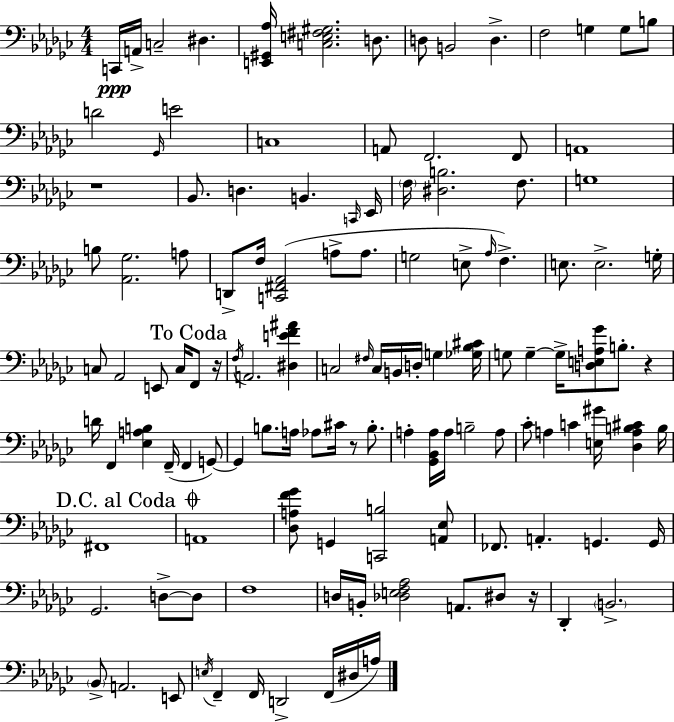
{
  \clef bass
  \numericTimeSignature
  \time 4/4
  \key ees \minor
  c,16\ppp a,16-> c2-- dis4. | <e, gis, aes>16 <c e fis gis>2. d8. | d8 b,2 d4.-> | f2 g4 g8 b8 | \break d'2 \grace { ges,16 } e'2 | c1 | a,8 f,2. f,8 | a,1 | \break r1 | bes,8. d4. b,4. \grace { c,16 } ees,16 | \parenthesize f16 <dis b>2. f8. | g1 | \break b8 <aes, ges>2. a8 | d,8-> f16 <c, fis, aes,>2( a8-> a8. | g2 e8-> \grace { aes16 }) f4.-> | e8. e2.-> g16-. | \break c8 aes,2 e,8 c16 f,8 r16 | \once \override Score.RehearsalMark.break-visibility = #begin-of-line-invisible \once \override Score.RehearsalMark.self-alignment-X = #RIGHT \mark "To Coda" \acciaccatura { f16 } a,2. <dis e' f' ais'>4 | c2 \grace { fis16 } c16 b,16 d16-. g4 <ges bes cis'>16 | g8 g4--~ g16-> <d e a ges'>8 b8.-. r4 | \break d'16 f,4 <ees a b>4 f,16--( f,4 g,8~) | g,4 b8. a16 aes8 cis'16 r8 b8.-. | a4-. <ges, bes, a>16 a16 b2-- a8 | ces'8-. a4 c'4 <e gis'>16 <des a b cis'>4 b16 | \break fis,1 | \once \override Score.RehearsalMark.break-visibility = #begin-of-line-invisible \once \override Score.RehearsalMark.self-alignment-X = #RIGHT \mark "D.C. al Coda" <>^\markup { \musicglyph "scripts.coda" } a,1 | <des a f' ges'>8 g,4 <c, b>2 <a, ees>8 | fes,8. a,4.-. g,4. g,16 | \break ges,2. d8->~ d8 | f1 | d16 b,16-. <des e f aes>2 a,8. dis8 r16 | des,4-. \parenthesize b,2.-> | \break \parenthesize bes,8-> a,2. e,8 | \acciaccatura { e16 } f,4-- f,16 d,2-> f,16( dis16 a16) | \bar "|."
}